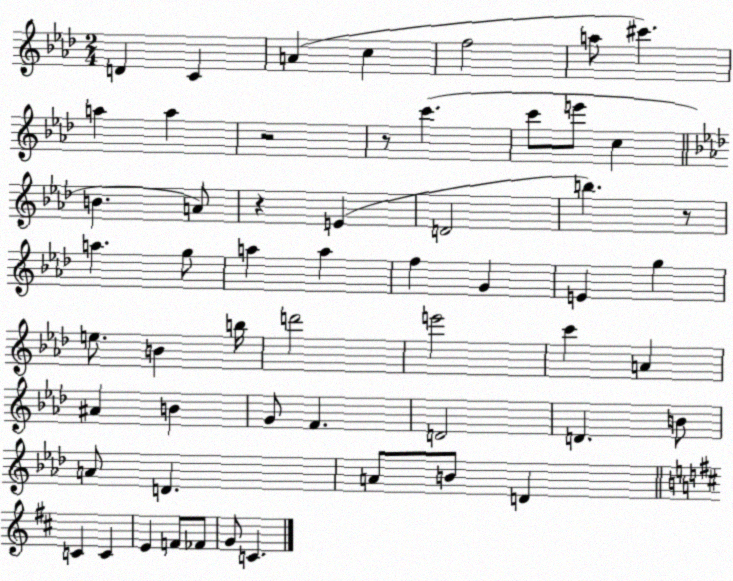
X:1
T:
M:2/4
L:1/8
K:Ab
=D2 C2 | (=A2 c2 | f4 | =a ^c'3) |
=a2 =a2 | z4 | z (c'3 | c' =e' c2 ||
K:Fm
=B3 =A) | z2 (=E2 | =D4 | =b3) z |
=a3 g | =a2 =a2 | f2 G2 | =E2 g2 |
=e3/2 =B2 =b/2 | =d'4 | =e'4 | c'2 =A2 |
^A2 =B2 | G F3 | =D4 | =D3 =B |
=A =D3 | =A =B =D2 ||
K:Bm
=C2 =C2 | E2 =F _F | G =C3 |]